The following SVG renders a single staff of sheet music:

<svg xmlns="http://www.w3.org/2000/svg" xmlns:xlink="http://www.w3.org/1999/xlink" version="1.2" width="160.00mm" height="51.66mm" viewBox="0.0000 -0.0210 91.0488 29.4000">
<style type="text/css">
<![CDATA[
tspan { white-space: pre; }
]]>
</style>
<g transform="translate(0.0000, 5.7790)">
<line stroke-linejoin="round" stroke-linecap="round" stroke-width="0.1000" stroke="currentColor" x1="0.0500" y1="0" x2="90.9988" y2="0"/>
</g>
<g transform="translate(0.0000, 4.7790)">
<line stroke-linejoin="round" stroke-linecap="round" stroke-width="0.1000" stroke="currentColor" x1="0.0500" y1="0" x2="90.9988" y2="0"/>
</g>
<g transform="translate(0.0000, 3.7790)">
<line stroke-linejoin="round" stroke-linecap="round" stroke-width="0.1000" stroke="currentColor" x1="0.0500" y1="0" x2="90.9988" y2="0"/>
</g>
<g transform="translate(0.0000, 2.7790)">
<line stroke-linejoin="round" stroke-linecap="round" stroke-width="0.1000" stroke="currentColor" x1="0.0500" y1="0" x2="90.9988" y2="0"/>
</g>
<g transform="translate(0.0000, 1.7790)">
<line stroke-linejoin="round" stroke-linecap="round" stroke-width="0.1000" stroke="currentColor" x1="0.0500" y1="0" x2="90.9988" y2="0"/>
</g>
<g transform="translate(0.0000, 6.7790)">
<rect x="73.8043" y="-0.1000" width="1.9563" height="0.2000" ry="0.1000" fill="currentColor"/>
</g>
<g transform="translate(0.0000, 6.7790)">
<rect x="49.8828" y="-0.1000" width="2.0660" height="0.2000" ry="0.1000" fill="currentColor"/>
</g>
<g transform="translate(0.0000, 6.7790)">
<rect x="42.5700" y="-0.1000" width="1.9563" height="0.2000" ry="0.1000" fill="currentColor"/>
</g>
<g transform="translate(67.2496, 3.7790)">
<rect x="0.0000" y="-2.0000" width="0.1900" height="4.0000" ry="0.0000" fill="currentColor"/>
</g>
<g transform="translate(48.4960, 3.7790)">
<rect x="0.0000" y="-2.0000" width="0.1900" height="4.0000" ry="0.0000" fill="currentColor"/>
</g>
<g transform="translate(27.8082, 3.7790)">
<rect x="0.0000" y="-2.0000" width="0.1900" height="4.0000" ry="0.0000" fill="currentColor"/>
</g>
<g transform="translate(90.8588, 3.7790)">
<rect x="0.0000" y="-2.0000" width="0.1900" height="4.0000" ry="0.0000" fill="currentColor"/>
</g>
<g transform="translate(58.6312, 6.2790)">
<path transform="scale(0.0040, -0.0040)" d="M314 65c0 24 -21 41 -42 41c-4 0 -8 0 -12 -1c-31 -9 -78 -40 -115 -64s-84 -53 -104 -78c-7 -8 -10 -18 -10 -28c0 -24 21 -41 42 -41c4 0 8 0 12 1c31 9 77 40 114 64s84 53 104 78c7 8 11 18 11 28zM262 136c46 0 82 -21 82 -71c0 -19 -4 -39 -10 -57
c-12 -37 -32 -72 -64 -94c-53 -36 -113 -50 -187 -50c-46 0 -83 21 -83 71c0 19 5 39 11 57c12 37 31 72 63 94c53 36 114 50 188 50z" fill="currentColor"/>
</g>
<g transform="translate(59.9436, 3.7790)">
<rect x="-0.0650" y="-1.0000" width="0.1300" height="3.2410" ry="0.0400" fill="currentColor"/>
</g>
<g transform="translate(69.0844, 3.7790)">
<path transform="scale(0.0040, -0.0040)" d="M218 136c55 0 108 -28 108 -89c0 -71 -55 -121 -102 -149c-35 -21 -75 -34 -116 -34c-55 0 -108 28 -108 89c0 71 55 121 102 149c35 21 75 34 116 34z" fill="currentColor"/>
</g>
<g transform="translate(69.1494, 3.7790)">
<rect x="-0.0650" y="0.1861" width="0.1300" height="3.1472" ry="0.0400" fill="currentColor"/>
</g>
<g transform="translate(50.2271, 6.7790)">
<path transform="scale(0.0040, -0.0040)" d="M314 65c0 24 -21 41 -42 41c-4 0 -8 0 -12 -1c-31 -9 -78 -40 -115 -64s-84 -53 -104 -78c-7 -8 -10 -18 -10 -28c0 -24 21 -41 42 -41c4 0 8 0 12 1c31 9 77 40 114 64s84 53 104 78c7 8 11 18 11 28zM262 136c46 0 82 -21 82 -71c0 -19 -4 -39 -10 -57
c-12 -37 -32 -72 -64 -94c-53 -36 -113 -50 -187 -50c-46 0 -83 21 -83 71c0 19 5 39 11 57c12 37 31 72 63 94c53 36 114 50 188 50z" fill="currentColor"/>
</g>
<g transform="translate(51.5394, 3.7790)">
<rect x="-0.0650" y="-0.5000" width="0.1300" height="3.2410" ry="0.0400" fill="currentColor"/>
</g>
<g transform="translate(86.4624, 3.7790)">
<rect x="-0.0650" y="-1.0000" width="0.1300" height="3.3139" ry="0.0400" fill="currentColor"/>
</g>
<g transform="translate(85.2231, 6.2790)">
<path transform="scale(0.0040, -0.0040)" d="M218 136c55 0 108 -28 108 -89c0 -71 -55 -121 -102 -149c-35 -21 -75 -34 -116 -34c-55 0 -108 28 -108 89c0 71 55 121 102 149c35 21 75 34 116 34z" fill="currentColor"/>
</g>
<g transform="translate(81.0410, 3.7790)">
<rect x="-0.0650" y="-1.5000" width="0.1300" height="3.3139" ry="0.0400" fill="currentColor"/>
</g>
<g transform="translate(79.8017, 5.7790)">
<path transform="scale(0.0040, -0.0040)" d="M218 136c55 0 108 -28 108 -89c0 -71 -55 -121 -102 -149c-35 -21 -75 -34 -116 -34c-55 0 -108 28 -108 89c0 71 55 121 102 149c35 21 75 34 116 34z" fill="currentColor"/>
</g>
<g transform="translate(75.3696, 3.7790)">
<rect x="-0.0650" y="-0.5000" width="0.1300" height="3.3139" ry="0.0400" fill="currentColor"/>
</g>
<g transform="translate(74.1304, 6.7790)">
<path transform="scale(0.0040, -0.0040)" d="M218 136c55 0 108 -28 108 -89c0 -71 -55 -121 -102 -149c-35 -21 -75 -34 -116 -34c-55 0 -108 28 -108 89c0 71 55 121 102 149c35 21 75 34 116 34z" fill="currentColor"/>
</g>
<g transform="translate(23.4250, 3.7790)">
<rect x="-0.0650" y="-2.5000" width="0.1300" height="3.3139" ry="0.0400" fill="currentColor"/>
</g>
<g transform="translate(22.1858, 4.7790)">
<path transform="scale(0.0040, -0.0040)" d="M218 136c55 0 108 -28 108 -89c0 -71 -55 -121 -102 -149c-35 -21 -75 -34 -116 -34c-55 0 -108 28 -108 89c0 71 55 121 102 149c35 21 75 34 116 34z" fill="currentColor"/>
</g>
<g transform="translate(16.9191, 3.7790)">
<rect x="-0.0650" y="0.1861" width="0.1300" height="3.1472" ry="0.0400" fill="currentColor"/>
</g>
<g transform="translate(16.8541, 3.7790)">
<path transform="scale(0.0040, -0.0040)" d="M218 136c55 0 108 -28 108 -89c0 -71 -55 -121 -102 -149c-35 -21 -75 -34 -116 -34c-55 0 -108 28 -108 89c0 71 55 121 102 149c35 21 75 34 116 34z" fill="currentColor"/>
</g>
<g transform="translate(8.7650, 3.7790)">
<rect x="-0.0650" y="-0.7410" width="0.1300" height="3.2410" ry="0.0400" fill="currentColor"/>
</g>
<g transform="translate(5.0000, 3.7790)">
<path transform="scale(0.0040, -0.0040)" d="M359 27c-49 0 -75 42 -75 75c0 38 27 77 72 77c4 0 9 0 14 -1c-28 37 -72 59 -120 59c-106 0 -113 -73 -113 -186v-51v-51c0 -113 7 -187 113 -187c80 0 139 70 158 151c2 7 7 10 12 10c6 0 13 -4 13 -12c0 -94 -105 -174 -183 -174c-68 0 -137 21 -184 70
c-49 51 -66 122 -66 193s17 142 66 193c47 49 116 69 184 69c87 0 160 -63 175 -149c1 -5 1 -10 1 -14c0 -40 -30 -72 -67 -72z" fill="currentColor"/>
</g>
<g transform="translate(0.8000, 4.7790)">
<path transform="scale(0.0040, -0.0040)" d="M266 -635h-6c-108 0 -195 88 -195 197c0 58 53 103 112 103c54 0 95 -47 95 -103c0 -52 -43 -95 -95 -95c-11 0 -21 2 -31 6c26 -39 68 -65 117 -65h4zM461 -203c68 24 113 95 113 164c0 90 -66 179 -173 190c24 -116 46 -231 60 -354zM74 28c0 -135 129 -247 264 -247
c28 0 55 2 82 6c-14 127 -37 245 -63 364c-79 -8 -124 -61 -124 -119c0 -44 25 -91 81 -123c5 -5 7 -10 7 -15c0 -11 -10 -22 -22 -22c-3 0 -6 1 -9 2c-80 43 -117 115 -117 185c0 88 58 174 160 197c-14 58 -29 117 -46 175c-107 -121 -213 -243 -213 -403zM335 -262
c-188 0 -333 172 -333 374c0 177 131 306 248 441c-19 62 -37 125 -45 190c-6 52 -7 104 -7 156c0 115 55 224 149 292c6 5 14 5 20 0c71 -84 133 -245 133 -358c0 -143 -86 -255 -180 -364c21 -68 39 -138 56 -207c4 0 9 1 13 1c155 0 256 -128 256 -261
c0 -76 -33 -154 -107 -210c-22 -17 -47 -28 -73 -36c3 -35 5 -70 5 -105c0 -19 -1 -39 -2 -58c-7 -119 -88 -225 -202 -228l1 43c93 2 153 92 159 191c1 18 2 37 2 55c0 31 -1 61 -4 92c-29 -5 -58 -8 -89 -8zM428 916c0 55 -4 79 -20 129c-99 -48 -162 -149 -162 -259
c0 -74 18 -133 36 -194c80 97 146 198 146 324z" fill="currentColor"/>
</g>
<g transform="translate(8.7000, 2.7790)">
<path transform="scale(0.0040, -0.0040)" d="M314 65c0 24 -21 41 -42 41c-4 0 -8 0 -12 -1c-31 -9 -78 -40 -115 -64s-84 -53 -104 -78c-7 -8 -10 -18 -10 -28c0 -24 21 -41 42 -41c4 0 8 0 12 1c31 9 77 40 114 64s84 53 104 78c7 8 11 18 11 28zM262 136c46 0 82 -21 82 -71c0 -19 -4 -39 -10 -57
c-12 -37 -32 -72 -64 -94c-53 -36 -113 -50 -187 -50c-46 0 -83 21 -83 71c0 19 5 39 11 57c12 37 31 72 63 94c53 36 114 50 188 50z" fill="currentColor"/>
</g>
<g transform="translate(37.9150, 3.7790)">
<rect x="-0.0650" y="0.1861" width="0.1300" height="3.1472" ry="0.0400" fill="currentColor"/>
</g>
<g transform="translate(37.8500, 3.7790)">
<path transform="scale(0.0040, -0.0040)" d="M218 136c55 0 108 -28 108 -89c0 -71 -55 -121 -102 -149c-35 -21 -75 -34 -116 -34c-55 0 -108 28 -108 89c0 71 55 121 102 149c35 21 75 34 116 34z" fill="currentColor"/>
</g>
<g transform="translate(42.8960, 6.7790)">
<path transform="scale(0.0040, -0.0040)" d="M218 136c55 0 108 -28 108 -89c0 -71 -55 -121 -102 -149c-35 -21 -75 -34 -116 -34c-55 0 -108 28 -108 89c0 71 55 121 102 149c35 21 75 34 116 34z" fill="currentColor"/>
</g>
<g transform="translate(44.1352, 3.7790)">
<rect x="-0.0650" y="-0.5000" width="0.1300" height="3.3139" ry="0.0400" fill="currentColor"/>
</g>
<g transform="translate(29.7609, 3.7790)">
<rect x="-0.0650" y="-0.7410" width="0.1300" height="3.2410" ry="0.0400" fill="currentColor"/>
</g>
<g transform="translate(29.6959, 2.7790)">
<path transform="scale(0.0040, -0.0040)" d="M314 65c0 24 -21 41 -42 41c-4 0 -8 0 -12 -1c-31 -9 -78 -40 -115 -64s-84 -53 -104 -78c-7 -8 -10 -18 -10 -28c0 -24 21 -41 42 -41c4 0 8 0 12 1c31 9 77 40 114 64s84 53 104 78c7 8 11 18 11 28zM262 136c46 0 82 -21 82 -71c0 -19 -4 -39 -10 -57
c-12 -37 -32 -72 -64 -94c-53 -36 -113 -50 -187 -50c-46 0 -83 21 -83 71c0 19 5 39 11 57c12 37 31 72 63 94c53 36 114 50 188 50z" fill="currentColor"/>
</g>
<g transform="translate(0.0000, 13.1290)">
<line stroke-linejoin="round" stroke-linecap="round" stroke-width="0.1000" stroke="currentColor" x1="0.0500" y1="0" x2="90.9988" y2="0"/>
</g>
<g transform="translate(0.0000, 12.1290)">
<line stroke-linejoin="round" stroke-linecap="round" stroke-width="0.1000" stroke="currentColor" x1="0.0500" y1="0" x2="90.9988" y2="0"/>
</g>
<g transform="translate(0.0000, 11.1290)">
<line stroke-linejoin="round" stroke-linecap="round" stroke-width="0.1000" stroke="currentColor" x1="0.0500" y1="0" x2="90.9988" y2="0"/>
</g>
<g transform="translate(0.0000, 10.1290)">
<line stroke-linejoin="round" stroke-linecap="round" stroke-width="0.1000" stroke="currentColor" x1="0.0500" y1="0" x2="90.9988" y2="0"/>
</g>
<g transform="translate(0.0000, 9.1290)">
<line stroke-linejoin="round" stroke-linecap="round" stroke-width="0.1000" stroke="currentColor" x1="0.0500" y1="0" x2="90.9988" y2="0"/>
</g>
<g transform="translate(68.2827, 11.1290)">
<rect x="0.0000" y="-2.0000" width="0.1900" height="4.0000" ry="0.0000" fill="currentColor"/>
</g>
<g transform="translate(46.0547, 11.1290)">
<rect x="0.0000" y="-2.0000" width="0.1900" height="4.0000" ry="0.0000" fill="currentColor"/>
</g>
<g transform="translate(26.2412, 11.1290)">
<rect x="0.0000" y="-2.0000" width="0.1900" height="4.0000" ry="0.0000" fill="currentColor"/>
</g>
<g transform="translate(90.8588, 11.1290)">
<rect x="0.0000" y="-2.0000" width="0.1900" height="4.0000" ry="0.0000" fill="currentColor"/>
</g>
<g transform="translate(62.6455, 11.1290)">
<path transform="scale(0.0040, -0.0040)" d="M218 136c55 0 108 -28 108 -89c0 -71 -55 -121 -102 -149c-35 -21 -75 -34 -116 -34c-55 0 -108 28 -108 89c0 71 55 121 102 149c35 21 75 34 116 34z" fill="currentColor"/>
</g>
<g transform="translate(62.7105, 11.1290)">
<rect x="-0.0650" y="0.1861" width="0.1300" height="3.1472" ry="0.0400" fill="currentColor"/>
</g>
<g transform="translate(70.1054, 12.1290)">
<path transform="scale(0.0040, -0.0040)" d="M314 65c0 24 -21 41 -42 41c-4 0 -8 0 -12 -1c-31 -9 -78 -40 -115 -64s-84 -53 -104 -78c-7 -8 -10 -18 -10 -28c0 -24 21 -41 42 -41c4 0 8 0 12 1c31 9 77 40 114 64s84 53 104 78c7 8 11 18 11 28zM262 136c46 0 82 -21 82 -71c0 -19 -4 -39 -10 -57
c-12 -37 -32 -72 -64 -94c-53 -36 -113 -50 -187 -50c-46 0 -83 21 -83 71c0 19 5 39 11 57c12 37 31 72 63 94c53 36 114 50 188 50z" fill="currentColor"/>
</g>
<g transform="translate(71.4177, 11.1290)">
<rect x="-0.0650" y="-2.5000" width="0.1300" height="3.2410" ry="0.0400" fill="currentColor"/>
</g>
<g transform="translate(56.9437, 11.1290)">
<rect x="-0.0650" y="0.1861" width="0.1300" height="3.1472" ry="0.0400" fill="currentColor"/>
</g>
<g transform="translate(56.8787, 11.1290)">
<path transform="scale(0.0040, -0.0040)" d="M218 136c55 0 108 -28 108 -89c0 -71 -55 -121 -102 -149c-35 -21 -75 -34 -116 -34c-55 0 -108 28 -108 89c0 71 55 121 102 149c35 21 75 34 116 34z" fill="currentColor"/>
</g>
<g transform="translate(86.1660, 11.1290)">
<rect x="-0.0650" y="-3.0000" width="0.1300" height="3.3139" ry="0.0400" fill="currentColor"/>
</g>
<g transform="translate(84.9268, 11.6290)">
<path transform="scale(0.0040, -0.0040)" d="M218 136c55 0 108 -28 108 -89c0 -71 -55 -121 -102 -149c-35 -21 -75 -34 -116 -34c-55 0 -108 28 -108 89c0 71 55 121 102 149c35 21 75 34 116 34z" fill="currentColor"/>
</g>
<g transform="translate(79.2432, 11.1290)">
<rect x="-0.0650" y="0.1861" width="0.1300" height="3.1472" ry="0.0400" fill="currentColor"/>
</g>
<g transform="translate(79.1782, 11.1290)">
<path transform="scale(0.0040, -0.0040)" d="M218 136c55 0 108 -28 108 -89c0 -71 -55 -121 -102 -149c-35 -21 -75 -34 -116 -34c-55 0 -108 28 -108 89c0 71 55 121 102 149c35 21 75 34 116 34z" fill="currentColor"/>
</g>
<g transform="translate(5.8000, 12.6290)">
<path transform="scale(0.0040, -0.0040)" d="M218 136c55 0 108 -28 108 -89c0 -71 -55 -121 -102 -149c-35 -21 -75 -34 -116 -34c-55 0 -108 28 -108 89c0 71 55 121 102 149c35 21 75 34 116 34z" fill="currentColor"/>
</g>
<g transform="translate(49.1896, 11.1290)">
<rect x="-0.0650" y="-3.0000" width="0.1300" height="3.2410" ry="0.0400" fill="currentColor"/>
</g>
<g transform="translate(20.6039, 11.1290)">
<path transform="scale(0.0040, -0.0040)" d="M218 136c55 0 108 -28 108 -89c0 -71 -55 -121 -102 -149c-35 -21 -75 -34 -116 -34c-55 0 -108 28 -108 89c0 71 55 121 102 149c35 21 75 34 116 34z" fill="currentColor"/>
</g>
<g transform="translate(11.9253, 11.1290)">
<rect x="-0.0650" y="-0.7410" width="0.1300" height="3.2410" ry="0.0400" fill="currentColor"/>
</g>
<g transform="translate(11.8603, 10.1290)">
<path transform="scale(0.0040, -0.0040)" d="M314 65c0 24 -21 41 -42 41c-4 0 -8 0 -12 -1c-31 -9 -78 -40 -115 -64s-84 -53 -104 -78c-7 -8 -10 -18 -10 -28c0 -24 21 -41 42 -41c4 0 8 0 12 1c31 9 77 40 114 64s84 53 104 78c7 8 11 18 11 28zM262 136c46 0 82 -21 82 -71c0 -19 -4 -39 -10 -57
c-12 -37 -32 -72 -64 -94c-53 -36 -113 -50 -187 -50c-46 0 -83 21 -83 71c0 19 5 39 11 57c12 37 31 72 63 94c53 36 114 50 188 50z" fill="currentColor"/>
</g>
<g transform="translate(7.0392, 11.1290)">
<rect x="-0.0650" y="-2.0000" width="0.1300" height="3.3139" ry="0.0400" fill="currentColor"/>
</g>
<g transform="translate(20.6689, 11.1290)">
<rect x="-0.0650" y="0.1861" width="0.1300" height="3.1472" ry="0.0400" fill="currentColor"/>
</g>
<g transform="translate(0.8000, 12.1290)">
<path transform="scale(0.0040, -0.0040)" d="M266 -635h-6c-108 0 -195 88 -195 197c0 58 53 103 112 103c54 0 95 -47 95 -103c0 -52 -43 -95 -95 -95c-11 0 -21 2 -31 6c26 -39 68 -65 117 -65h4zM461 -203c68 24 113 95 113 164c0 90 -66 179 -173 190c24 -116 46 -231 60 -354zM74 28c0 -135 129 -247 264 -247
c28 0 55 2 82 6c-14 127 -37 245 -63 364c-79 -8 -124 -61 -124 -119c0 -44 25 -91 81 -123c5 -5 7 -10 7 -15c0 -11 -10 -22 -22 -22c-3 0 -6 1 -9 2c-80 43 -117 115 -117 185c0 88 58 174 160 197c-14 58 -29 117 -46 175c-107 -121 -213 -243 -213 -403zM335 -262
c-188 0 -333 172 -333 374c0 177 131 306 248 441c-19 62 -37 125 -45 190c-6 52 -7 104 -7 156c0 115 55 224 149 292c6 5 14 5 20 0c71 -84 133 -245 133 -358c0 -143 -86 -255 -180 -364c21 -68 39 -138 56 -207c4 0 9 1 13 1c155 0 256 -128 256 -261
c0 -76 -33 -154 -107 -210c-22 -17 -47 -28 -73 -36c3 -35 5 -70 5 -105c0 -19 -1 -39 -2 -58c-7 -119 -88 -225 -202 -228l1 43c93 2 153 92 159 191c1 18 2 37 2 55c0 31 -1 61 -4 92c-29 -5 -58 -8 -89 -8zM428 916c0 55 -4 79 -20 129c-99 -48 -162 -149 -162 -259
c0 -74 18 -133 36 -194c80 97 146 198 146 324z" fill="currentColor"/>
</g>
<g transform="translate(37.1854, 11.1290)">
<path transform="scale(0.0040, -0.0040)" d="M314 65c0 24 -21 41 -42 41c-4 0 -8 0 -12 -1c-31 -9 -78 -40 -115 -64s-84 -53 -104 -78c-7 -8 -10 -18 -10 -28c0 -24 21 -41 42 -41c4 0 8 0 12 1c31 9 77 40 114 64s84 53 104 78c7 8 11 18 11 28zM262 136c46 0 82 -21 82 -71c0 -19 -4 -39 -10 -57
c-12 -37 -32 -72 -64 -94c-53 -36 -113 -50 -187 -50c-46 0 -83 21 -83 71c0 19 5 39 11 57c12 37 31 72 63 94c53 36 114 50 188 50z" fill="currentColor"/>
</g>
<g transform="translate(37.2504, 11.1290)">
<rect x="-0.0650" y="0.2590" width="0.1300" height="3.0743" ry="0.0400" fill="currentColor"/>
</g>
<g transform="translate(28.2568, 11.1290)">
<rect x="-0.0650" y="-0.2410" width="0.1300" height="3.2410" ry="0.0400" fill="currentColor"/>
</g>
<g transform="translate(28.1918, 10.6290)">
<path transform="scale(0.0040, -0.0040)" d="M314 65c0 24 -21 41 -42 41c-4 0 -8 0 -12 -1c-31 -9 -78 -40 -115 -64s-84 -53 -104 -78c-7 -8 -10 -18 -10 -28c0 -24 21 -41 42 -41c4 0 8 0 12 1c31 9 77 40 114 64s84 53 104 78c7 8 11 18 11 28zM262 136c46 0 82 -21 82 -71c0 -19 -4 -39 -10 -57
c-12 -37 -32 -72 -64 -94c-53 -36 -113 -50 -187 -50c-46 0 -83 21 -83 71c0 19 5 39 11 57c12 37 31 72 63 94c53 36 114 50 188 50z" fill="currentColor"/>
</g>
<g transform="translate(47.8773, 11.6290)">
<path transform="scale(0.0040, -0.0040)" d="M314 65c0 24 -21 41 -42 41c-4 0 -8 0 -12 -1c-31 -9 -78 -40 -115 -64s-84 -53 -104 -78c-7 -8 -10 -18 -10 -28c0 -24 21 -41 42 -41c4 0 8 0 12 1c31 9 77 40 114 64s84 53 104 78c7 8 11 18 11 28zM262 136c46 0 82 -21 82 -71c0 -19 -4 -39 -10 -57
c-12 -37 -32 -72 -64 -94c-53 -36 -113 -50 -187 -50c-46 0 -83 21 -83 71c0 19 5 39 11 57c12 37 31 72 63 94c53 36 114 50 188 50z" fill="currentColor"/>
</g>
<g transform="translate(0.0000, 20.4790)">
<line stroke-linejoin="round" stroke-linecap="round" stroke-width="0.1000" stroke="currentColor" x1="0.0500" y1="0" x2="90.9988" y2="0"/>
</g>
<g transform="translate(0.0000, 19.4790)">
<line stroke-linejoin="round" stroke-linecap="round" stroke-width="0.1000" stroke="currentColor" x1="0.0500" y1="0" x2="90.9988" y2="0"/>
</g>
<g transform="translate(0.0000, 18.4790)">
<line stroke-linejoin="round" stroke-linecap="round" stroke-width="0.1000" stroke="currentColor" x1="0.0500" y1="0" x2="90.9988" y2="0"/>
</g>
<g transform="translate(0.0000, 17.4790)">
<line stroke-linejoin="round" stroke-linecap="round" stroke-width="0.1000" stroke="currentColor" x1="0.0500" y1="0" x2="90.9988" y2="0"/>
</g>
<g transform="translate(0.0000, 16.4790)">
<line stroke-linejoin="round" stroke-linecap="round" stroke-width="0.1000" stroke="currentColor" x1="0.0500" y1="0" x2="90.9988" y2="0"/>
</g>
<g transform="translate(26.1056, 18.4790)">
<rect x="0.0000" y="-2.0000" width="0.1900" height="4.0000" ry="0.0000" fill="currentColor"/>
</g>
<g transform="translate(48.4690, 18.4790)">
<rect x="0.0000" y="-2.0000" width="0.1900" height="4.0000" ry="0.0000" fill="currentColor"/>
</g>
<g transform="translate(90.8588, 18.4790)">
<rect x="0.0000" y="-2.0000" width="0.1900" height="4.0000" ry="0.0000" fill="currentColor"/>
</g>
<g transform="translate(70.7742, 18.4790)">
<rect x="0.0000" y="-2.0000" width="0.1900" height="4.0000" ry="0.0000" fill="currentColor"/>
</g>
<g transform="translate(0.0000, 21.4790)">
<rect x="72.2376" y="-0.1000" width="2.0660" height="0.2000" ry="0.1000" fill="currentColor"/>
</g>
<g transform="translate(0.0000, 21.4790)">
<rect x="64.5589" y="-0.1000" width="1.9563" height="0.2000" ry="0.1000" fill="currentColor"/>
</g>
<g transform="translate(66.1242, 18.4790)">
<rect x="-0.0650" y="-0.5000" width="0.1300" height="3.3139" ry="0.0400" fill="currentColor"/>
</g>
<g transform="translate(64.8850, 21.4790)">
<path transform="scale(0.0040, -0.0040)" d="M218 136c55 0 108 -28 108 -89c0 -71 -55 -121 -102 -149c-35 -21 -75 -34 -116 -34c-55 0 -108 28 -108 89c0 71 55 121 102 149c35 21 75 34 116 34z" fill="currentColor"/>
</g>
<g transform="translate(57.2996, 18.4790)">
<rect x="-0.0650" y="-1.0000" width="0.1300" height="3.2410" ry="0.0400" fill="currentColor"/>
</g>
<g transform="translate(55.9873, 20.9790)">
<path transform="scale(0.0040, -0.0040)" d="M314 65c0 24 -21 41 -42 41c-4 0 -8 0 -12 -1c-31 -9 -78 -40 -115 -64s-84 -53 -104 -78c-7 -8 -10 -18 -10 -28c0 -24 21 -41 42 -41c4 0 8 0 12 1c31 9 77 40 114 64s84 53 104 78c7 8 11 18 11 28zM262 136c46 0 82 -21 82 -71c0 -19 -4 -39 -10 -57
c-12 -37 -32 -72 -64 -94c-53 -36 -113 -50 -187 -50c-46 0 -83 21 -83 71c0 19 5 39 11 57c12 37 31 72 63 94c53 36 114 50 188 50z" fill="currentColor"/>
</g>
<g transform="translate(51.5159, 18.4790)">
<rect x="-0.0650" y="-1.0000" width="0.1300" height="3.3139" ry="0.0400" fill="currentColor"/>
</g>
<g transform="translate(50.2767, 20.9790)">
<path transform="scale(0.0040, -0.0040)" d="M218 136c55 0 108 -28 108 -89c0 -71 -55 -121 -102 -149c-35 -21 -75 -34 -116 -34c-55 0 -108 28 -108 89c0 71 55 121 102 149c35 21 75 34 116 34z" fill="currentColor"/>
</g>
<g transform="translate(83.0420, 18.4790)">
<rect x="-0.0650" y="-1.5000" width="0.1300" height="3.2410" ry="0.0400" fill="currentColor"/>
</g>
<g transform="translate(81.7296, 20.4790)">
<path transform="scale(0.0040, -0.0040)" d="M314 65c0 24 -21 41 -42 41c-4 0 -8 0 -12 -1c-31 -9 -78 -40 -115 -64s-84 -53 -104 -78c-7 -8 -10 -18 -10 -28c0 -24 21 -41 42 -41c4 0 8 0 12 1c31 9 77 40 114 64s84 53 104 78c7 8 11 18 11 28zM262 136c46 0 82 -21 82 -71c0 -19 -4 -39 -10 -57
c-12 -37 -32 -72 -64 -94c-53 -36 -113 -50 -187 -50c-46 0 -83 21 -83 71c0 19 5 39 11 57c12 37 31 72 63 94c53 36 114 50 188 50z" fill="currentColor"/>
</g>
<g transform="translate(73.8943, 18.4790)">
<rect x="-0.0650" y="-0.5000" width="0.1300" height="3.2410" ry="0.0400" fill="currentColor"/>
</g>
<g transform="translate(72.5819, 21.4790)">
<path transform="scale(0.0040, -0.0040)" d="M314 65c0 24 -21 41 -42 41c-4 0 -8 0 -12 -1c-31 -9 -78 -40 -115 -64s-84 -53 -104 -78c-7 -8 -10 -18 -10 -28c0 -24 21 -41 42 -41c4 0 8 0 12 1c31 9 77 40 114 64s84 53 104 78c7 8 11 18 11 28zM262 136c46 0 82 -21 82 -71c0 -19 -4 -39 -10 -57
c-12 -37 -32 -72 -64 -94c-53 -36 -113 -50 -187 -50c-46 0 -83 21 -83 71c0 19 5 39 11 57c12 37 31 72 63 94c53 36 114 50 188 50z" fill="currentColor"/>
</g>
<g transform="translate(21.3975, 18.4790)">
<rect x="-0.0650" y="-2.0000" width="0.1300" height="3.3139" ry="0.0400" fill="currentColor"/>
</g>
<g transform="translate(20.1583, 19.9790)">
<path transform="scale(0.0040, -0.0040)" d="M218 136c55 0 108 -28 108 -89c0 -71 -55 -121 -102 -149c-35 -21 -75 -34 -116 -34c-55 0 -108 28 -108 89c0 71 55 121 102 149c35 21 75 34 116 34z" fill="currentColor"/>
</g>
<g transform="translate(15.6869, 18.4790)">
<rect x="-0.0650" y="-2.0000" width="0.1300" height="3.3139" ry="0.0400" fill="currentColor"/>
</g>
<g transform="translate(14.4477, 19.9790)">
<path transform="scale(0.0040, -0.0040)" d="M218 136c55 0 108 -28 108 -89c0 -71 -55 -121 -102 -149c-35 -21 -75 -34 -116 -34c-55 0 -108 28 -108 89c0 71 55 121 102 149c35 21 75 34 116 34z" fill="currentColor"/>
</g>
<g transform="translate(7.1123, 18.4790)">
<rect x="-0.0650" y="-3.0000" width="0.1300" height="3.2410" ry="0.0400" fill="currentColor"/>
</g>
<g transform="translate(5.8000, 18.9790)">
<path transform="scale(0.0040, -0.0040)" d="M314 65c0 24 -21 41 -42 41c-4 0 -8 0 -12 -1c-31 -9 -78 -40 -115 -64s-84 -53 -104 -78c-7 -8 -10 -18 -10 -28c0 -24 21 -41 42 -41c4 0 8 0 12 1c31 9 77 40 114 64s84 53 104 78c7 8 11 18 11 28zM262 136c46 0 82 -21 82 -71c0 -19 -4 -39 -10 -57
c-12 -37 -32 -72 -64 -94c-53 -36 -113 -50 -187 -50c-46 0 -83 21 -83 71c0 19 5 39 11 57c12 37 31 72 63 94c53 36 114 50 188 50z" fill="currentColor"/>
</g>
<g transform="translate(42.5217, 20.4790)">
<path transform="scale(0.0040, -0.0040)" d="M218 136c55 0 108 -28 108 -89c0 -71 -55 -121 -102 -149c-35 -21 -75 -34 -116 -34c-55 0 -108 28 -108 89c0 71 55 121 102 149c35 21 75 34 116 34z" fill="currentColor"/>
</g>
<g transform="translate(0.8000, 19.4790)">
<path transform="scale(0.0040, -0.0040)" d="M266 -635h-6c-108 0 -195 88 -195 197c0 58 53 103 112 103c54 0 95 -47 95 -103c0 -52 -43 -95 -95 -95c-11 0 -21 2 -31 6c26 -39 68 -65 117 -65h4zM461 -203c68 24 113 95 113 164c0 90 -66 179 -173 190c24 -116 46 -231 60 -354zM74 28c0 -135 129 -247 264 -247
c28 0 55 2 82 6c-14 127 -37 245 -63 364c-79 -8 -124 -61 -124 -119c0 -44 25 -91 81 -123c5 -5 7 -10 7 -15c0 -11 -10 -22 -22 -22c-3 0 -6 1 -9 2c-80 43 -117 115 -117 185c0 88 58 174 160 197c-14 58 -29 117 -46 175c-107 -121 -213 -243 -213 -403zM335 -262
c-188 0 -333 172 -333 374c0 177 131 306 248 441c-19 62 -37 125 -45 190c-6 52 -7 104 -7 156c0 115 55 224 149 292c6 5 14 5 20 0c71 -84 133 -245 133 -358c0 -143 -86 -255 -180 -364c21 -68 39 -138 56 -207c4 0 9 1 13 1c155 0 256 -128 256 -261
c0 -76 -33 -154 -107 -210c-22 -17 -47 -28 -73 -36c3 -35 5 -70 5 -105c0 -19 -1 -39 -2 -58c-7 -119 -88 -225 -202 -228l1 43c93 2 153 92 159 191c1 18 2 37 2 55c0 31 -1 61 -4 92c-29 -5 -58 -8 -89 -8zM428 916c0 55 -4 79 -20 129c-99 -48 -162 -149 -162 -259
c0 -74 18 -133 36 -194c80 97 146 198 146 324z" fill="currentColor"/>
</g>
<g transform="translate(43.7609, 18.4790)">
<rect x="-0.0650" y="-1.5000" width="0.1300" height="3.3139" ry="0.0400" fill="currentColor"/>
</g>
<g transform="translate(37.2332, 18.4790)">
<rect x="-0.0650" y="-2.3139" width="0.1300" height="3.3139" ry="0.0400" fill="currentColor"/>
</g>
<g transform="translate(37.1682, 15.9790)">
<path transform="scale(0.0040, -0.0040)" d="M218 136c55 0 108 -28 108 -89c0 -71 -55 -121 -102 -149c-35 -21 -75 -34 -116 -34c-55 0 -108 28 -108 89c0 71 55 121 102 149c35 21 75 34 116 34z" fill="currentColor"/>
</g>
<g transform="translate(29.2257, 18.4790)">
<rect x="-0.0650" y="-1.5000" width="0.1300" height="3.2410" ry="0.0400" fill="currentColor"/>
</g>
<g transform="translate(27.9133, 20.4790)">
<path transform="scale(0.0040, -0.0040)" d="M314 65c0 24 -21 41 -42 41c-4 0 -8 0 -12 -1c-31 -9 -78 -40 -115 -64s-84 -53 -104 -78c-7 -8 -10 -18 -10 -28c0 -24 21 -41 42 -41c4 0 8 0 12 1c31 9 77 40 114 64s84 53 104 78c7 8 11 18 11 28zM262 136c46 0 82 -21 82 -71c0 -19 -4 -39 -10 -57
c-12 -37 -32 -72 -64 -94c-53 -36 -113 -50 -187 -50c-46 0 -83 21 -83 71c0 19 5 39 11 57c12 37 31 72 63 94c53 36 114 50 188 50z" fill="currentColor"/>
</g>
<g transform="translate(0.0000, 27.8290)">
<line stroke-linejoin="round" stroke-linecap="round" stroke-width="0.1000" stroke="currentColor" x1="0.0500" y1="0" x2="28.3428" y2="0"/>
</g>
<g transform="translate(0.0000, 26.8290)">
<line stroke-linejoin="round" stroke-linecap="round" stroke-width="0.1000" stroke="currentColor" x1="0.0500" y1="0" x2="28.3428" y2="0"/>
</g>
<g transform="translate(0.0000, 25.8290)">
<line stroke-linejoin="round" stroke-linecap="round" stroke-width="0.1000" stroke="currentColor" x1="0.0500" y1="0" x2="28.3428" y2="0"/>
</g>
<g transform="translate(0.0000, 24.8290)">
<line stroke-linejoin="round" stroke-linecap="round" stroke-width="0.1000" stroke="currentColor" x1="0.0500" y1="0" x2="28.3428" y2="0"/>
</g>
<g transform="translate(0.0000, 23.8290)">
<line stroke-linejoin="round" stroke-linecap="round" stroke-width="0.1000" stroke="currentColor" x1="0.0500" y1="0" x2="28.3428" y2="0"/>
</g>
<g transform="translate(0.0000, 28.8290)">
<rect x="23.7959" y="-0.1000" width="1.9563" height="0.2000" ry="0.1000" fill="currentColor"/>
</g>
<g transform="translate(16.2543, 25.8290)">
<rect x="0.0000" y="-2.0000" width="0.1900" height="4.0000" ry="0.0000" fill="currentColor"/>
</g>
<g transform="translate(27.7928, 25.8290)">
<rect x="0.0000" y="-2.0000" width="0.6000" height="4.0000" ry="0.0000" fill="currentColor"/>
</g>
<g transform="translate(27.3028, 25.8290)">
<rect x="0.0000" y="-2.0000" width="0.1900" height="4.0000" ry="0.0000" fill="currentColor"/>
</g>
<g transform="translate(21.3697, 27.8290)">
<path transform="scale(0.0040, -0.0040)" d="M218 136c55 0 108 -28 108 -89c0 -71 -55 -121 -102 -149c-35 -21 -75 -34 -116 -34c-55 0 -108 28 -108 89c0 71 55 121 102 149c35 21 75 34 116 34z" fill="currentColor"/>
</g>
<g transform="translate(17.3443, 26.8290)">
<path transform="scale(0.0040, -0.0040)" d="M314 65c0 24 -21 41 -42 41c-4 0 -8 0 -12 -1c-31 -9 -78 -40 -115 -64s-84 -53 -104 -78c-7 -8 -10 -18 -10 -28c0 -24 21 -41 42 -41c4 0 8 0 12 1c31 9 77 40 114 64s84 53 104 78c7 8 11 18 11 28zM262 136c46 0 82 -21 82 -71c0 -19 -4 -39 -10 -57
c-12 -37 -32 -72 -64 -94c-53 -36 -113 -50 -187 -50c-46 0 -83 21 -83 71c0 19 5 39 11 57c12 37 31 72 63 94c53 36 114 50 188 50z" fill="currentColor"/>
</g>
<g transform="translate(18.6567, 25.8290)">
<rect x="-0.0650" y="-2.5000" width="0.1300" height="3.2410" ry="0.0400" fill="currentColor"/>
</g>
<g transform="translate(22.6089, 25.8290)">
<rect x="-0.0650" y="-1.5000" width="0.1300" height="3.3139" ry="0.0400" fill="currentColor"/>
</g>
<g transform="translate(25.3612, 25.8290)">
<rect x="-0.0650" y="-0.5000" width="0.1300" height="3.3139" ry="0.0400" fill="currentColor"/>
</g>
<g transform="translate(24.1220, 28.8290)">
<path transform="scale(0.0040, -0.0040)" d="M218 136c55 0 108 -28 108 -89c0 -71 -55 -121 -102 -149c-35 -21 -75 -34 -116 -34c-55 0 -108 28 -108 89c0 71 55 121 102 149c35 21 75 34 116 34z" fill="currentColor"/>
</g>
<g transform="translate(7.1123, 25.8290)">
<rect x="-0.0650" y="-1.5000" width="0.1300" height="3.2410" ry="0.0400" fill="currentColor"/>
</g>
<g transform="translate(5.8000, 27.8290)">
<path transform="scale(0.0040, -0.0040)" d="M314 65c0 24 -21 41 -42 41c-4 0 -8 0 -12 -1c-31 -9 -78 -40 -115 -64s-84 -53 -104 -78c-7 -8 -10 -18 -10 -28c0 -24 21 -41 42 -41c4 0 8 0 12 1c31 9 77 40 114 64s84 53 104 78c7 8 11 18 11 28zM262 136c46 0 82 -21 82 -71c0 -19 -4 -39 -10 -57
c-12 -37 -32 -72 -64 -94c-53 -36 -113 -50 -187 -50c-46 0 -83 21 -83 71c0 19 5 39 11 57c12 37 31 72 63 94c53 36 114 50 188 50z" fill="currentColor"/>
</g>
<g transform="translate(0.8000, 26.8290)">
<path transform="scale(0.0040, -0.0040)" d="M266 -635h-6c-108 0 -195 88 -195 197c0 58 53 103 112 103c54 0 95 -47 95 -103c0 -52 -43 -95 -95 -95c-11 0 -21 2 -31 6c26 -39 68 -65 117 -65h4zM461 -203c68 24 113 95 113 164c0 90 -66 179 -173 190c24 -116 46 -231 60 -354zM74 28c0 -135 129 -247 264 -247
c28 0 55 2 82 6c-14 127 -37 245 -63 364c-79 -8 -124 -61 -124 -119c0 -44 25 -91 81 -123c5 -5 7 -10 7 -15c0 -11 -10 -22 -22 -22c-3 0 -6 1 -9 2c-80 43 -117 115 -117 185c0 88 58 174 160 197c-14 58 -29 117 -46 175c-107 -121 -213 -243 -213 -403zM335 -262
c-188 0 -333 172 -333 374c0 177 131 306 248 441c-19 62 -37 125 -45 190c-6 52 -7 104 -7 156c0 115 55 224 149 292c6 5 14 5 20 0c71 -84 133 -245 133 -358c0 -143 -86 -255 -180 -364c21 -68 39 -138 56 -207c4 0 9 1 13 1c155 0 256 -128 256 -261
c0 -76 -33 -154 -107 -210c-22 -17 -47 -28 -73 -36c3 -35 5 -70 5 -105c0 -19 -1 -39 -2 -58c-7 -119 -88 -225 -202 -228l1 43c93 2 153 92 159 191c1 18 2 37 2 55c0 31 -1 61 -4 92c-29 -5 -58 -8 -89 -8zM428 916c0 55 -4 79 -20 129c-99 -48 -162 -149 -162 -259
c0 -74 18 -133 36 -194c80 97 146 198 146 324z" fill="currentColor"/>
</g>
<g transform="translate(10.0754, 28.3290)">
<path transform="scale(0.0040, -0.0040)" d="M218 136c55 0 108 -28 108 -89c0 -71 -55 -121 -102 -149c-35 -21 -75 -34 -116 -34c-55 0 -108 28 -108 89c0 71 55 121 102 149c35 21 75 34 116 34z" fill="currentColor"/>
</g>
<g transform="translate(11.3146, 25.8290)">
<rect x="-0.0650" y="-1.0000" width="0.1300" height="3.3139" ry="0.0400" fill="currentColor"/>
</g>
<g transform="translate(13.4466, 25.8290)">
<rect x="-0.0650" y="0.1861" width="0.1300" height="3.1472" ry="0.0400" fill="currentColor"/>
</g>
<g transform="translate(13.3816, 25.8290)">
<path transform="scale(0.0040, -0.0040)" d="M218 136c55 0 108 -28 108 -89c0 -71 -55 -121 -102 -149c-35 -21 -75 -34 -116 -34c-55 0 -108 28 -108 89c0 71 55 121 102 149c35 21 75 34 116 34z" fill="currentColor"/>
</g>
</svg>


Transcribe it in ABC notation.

X:1
T:
M:C
L:1/8
K:C
d4 B2 G2 | d4 B2 C2 | C4 D4 | B2 C2 E2 D2 |
F2 d4 B2 | c4 B4 | A4 B2 B2 | G4 B2 A2 |
A4 F2 F2 | E4 g2 E2 | D2 D4 C2 | C4 E4 |
E4 D2 B2 | G4 E2 C2 |]